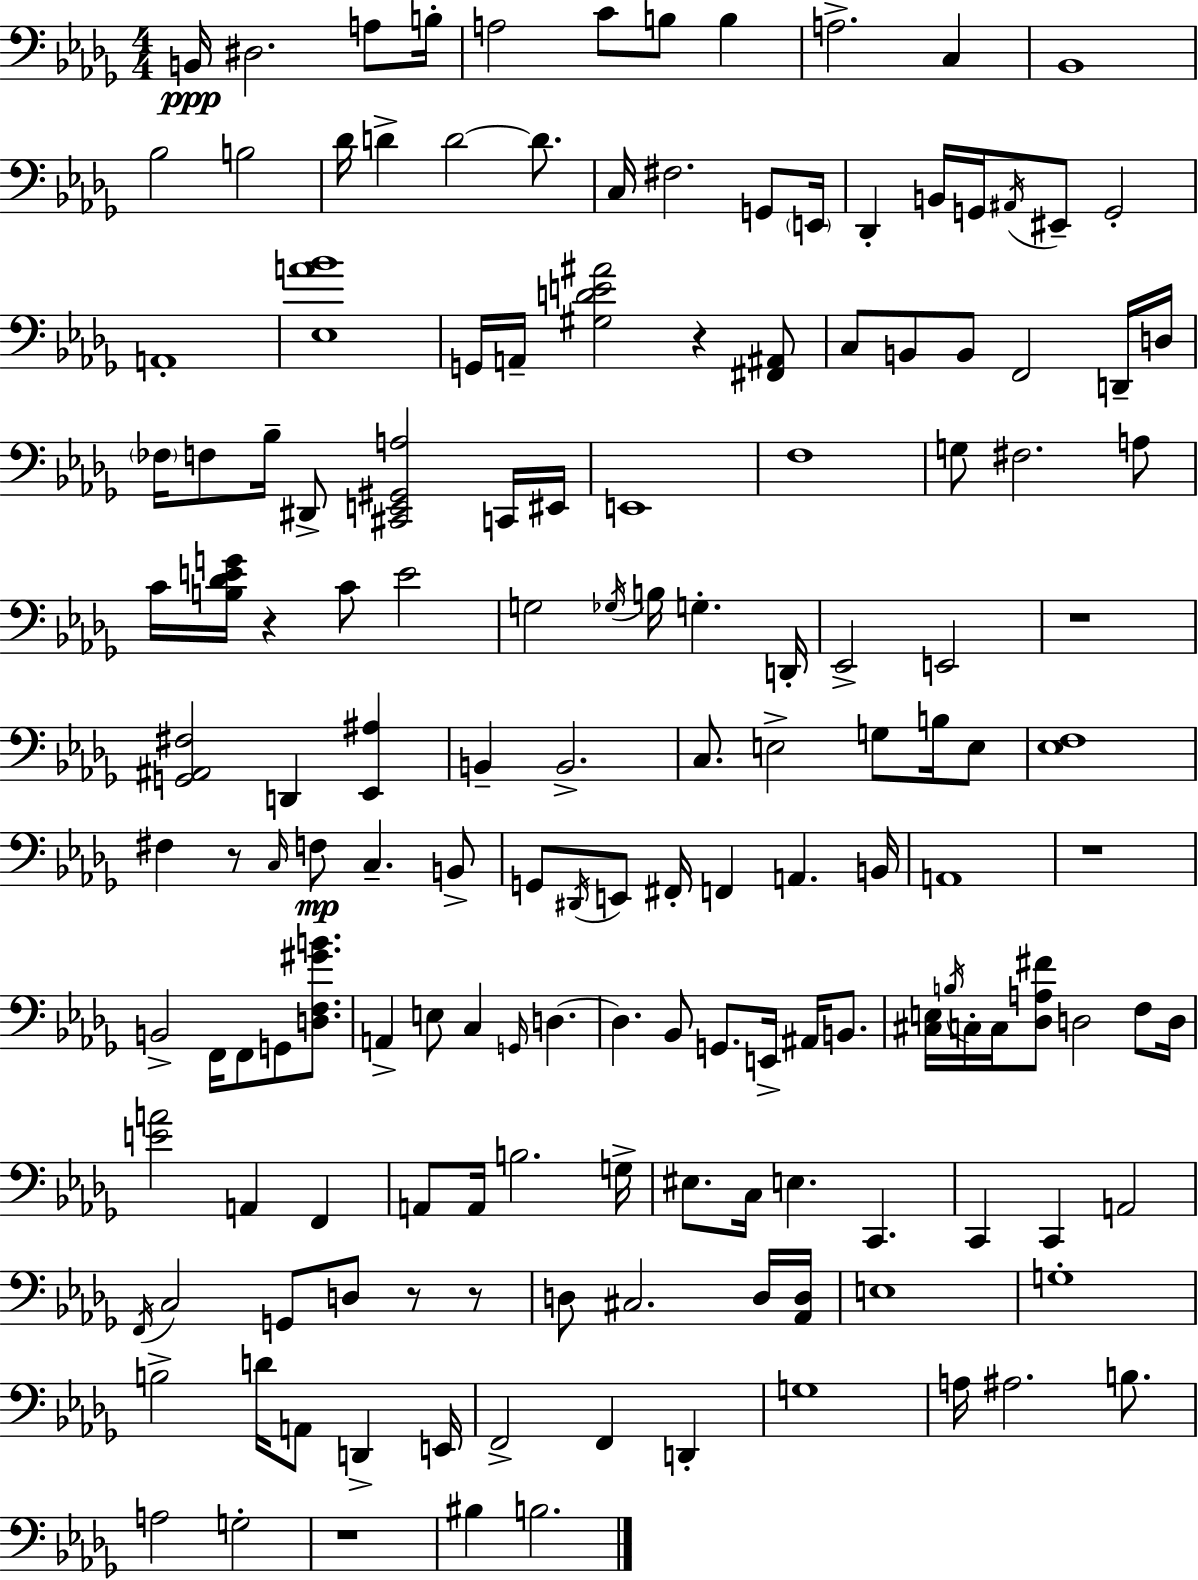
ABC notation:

X:1
T:
M:4/4
L:1/8
K:Bbm clef=bass
!ppp!=B,,/2 ^D,6 =A, .=B,/2 | =A,4 C =B, =B,2 | !accent!=A,6 C,2 | B,,8 |
B,4 =B,4 | D/2 !accent!=D2 =D4- =D3/2 | C,/2 ^F,6 =G,, =E,,/2 | .D,,2 =B,,/2 =G,,/2 {/^A,,/2} !tenuto!^E,, .=G,,4 |
.=A,,8 | [E,=AB]8 | =G,,/2 !tenuto!=A,,/2 [^G,=D=E^A]4 z2 [^F,,^A,,] | C, =B,, =B,, F,,4 !tenuto!=D,,/2 =D,/2 |
_F,/2 =F, !tenuto!B,/2 !accent!^D,, [^C,,=E,,^G,,=A,]4 =C,,/2 ^E,,/2 | =E,,8 | F,8 | =G, ^F,6 =A, |
C/2 [=B,D=E=G]/2 z2 C =E4 | =G,4 {/_G,/2} =B,/2 .=G,3 .=D,,/2 | !accent!E,,4 =E,,4 | z8 |
[=G,,^A,,^F,]4 =D,,2 [E,,^A,]2 | !tenuto!=B,,2 !accent!=B,,6 | C,3/2 !accent!=E,4 =G, =B,/2 =E, | [E,F,]8 |
^F,2 z {C,/2} !mp!=F, !tenuto!C,3 !accent!=B,, | =G,, {/^D,,/2} =E,, .^F,,/2 =F,,2 =A,,3 =B,,/2 | =A,,8 | z8 |
!accent!=B,,4 F,,/2 F,, =G,, [=D,F,^G=B]3/2 | !accent!=A,,2 =E, C,2 {=G,,/2} =D,3- | =D,3 B,, =G,,3/2 !accent!=E,,/2 ^A,,/2 =B,,3/2 | [^C,=E,]/2 {/=B,/2} .=C,/2 =C,/2 [D,=A,^F] =D,4 =F, =D,/2 |
[=E=A]4 =A,,2 F,,2 | =A,, =A,,/2 =B,6 !accent!=G,/2 | ^E,3/2 C,/2 =E,3 C,,3 | C,,2 C,,2 =A,,4 |
{/F,,/2} C,4 =G,, =D, z z | =D, ^C,6 =D,/2 [A,,=D,]/2 | =E,8 | .=G,8 |
!accent!=B,4 =D/2 =A,, !accent!=D,,2 =E,,/2 | !accent!F,,4 F,,2 .=D,,2 | =G,8 | =A,/2 ^A,6 =B,3/2 |
=A,4 .=G,4 | z8 | ^B,2 =B,6 |]